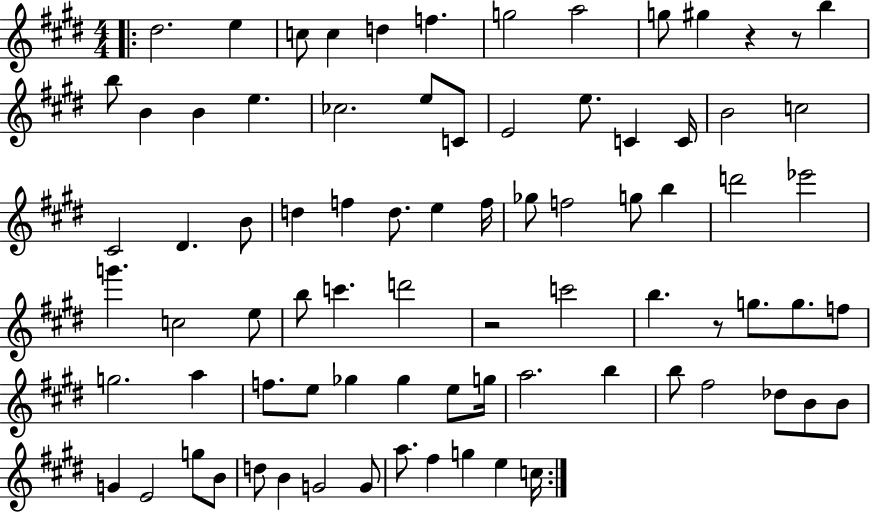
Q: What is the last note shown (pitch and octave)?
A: C5